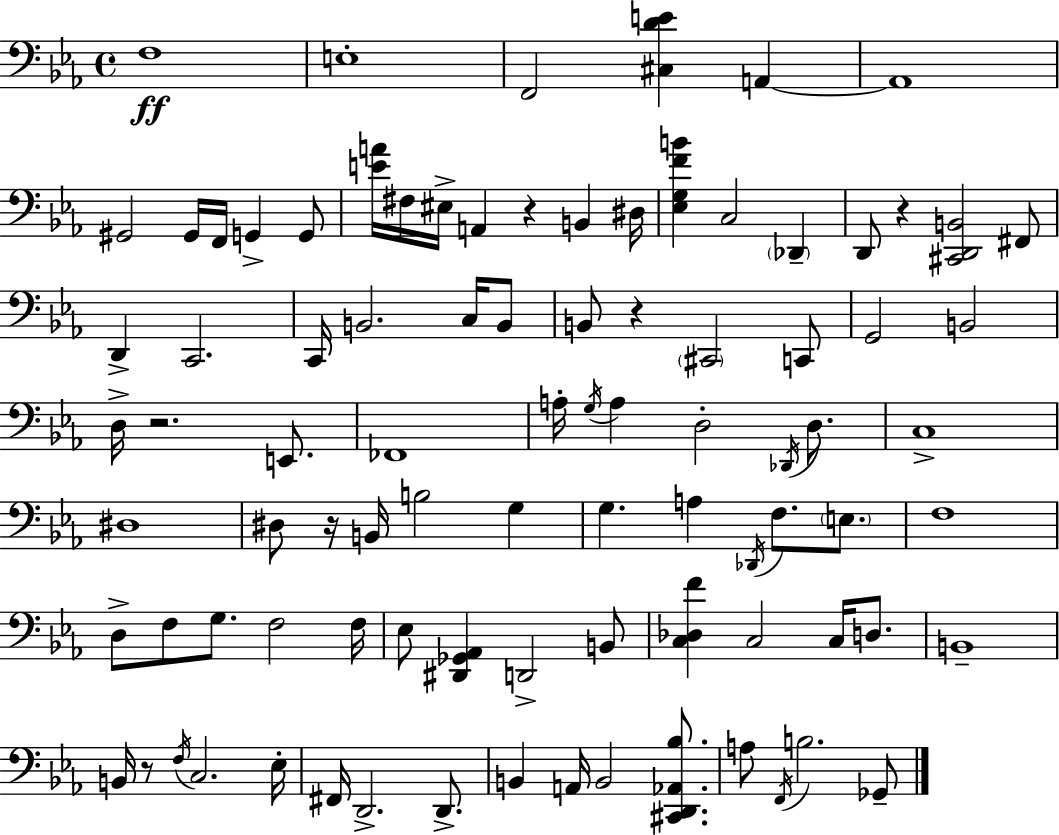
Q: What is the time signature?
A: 4/4